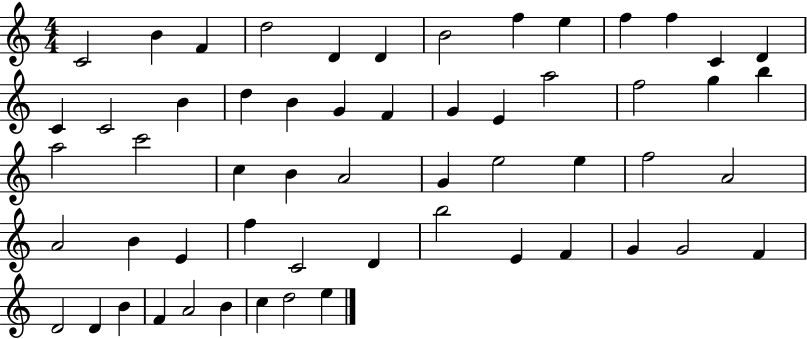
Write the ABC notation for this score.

X:1
T:
M:4/4
L:1/8
K:C
C4 B2 F2 | d4 D2 D2 | B4 f2 e2 | f2 f2 C2 D2 |
C2 C4 B2 | d2 B2 G2 F2 | G2 E2 a4 | f4 g2 b2 |
a4 c'4 | c2 B2 A4 | G2 e4 e2 | f4 A4 |
A4 B2 E2 | f2 C4 D2 | b4 E2 F2 | G2 G4 F2 |
D4 D2 B2 | F2 A4 B2 | c2 d4 e2 |]